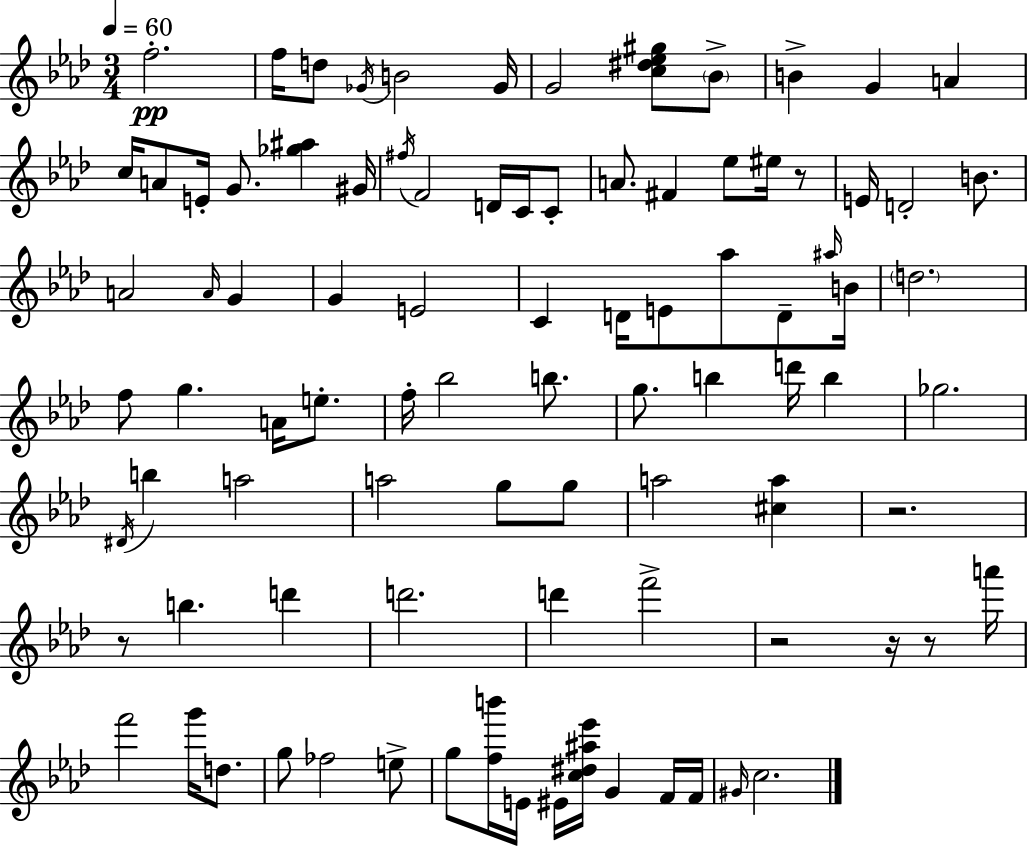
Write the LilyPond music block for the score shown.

{
  \clef treble
  \numericTimeSignature
  \time 3/4
  \key aes \major
  \tempo 4 = 60
  f''2.-.\pp | f''16 d''8 \acciaccatura { ges'16 } b'2 ges'16 | g'2 <c'' dis'' ees'' gis''>8 \parenthesize bes'8-> | b'4-> g'4 a'4 | \break c''16 a'8 e'16-. g'8. <ges'' ais''>4 gis'16 | \acciaccatura { fis''16 } f'2 d'16 c'16 c'8-. | a'8. fis'4 ees''8 eis''16 r8 | e'16 d'2-. b'8. | \break a'2 \grace { a'16 } g'4 | g'4 e'2 | c'4 d'16 e'8 aes''8 d'8-- \grace { ais''16 } b'16 | \parenthesize d''2. | \break f''8 g''4. a'16 e''8.-. | f''16-. bes''2 b''8. | g''8. b''4 d'''16 b''4 | ges''2. | \break \acciaccatura { dis'16 } b''4 a''2 | a''2 g''8 g''8 | a''2 <cis'' a''>4 | r2. | \break r8 b''4. d'''4 | d'''2. | d'''4 f'''2-> | r2 r16 r8 a'''16 | \break f'''2 g'''16 d''8. | g''8 fes''2 e''8-> | g''8 <f'' b'''>16 e'16 eis'16 <c'' dis'' ais'' ees'''>16 g'4 f'16 f'16 | \grace { gis'16 } c''2. | \break \bar "|."
}